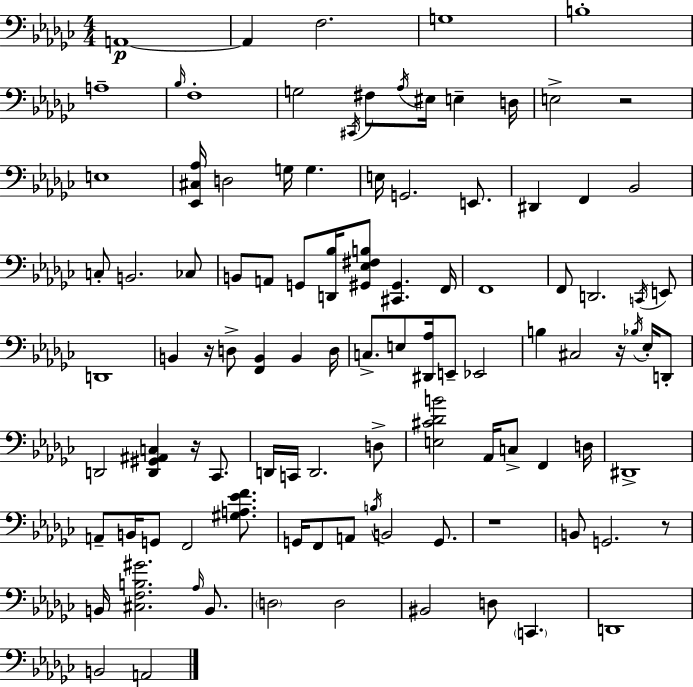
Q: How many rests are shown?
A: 6